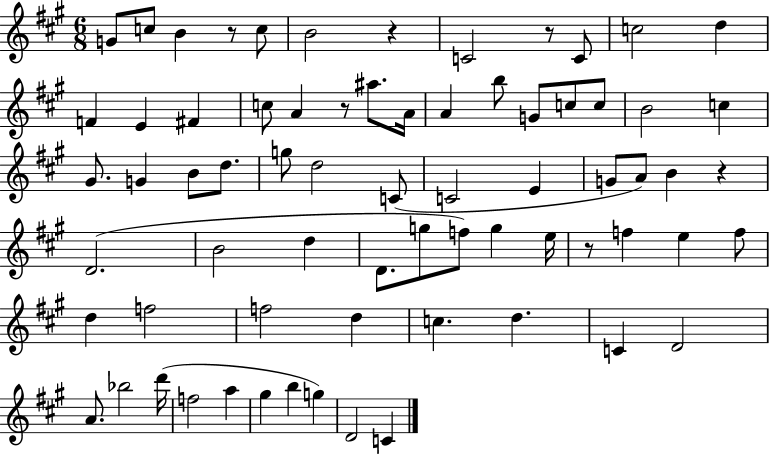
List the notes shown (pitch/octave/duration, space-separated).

G4/e C5/e B4/q R/e C5/e B4/h R/q C4/h R/e C4/e C5/h D5/q F4/q E4/q F#4/q C5/e A4/q R/e A#5/e. A4/s A4/q B5/e G4/e C5/e C5/e B4/h C5/q G#4/e. G4/q B4/e D5/e. G5/e D5/h C4/e C4/h E4/q G4/e A4/e B4/q R/q D4/h. B4/h D5/q D4/e. G5/e F5/e G5/q E5/s R/e F5/q E5/q F5/e D5/q F5/h F5/h D5/q C5/q. D5/q. C4/q D4/h A4/e. Bb5/h D6/s F5/h A5/q G#5/q B5/q G5/q D4/h C4/q